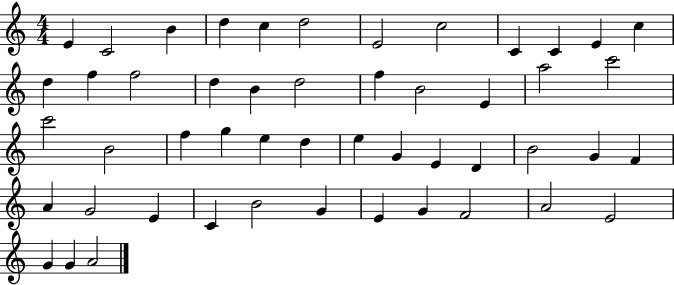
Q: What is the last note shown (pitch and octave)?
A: A4